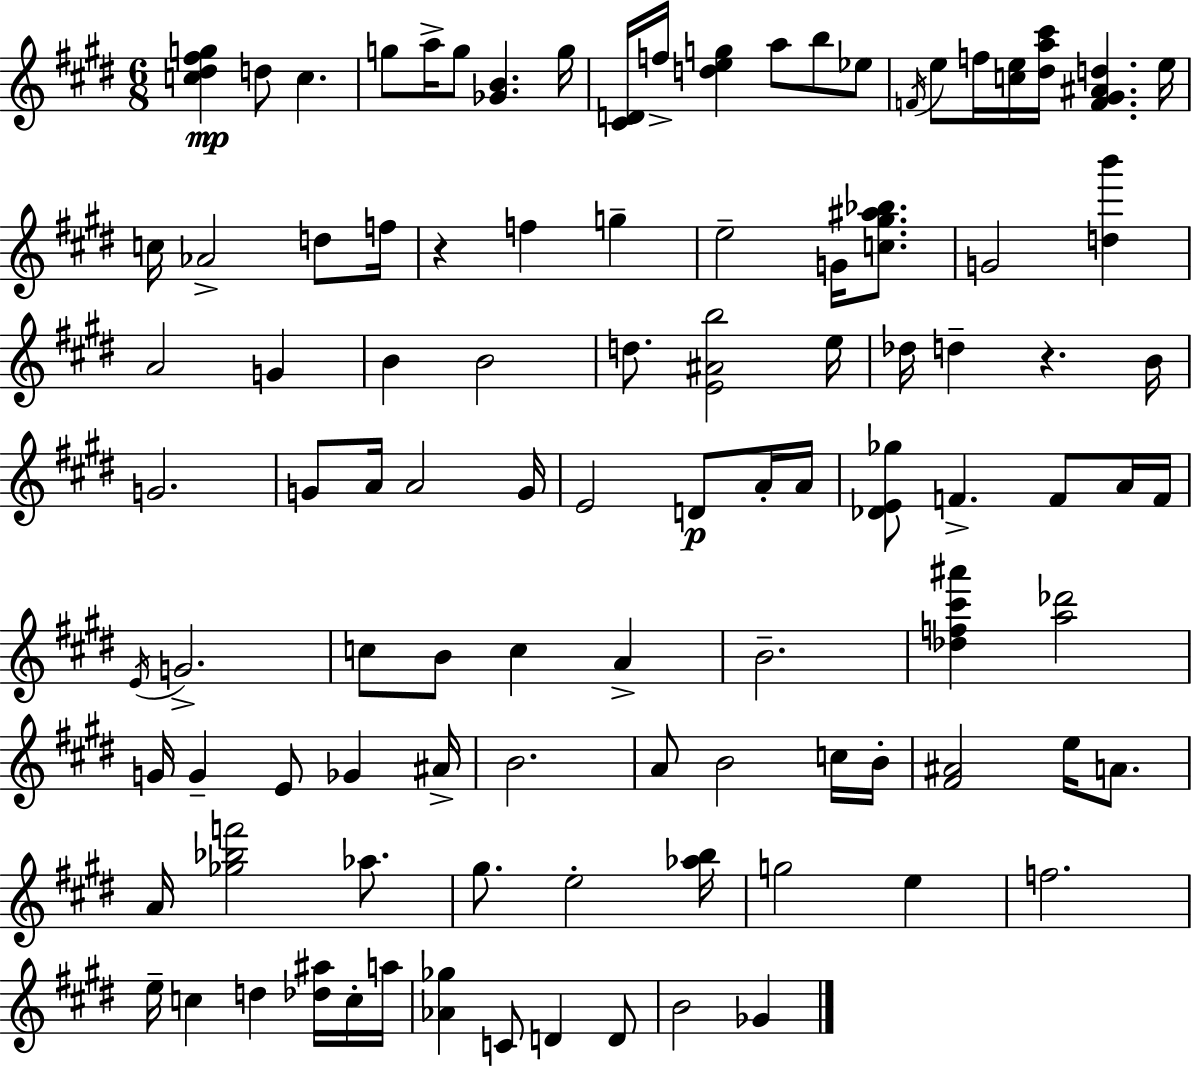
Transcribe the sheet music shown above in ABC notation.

X:1
T:
M:6/8
L:1/8
K:E
!mp![=cdf=g]2 =d =c3 | =g !accent!a/2 =g [_GB]3 =g/2 | [C=D]/2 !accent!=f/2 [=de=g]2 a b _e | {/=F/2} e =f/2 [=ce]/2 [da^c']/2 [=FG^A=d]3 e/2 |
=c/2 !accent!_A4 =d =f/2 | z2 =f2 !tenuto!=g2 | !tenuto!e4 =G/2 [=c^g^a_b]3/2 | =G4 [=db']2 |
A4 =G2 | B2 B4 | =d3/2 [E^Ab]4 e/2 | _d/2 !tenuto!=d2 z3 B/2 |
=G6 | =G A/2 A4 =G/2 | E4 !p!=D .A/2 A/2 | [_DE_g] !accent!=F3 =F A/2 =F/2 |
{/E/2} !accent!=G6 | =c B =c2 !accent!A2 | !tenuto!B6 | [_d=fc'^a']2 [=a_d']4 |
=G/2 !tenuto!=G2 E _G2 !accent!^A/2 | B6 | A B4 =c/2 .B/2 | [F^A]4 e/2 =A3/2 |
A/2 [_g_b=f']4 _a3/2 | g3/2 .e4 [_ab]/2 | =g4 e2 | =f6 |
!tenuto!e/2 =c2 =d2 [_d^a]/2 .=c/2 =a/2 | [_A_g]2 =C =D2 =D | B4 _G2 |]